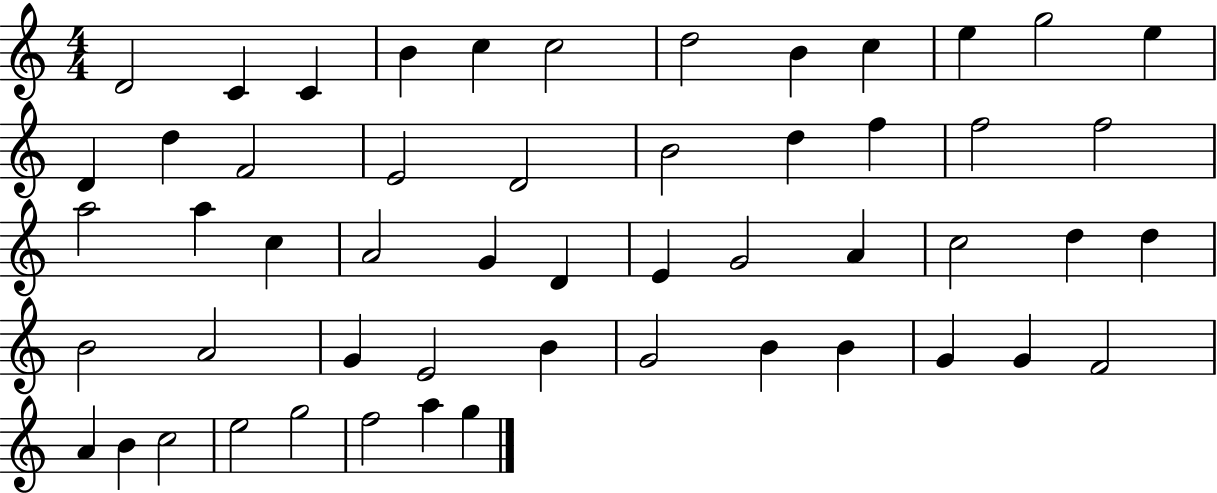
{
  \clef treble
  \numericTimeSignature
  \time 4/4
  \key c \major
  d'2 c'4 c'4 | b'4 c''4 c''2 | d''2 b'4 c''4 | e''4 g''2 e''4 | \break d'4 d''4 f'2 | e'2 d'2 | b'2 d''4 f''4 | f''2 f''2 | \break a''2 a''4 c''4 | a'2 g'4 d'4 | e'4 g'2 a'4 | c''2 d''4 d''4 | \break b'2 a'2 | g'4 e'2 b'4 | g'2 b'4 b'4 | g'4 g'4 f'2 | \break a'4 b'4 c''2 | e''2 g''2 | f''2 a''4 g''4 | \bar "|."
}